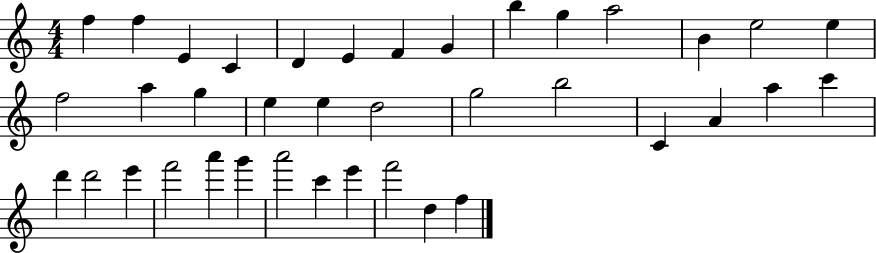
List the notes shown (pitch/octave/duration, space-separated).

F5/q F5/q E4/q C4/q D4/q E4/q F4/q G4/q B5/q G5/q A5/h B4/q E5/h E5/q F5/h A5/q G5/q E5/q E5/q D5/h G5/h B5/h C4/q A4/q A5/q C6/q D6/q D6/h E6/q F6/h A6/q G6/q A6/h C6/q E6/q F6/h D5/q F5/q